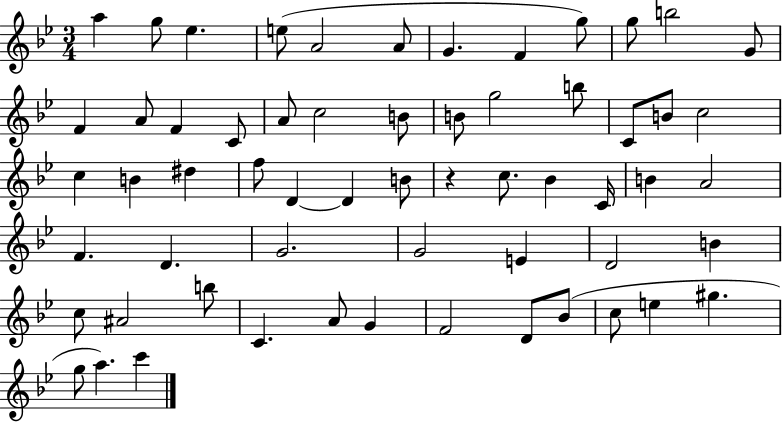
X:1
T:
M:3/4
L:1/8
K:Bb
a2 g e3 | (=e A4 A | G3 F2 g) | g =b4 G |
F2 A F2 C | A c4 =B | =B g4 =b | C =B c4 |
c2 =B2 ^d2 | f D2- D2 =B | z2 c3/2 B2 C/2 | =B2 A4 |
F3 D3 | G6 | G4 =E2 | D4 =B2 |
c ^A4 =b | C3 A G2 | F4 D (B | c =e2 ^g3 |
g a3) c'2 |]